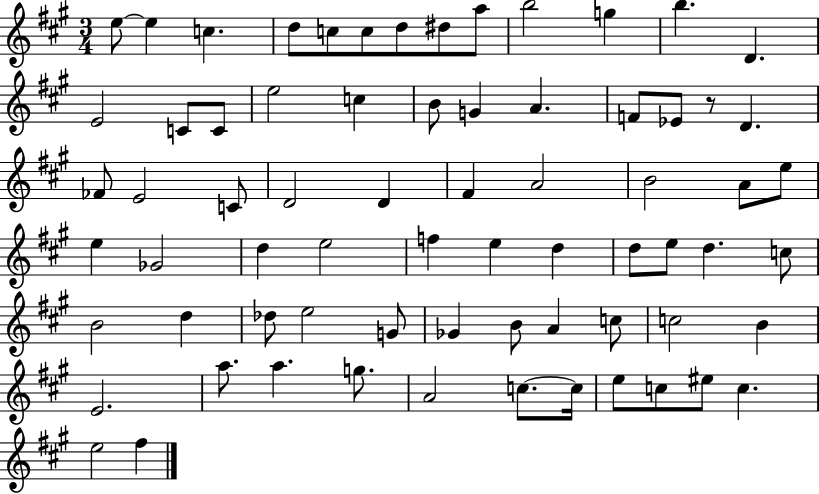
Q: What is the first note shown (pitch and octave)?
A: E5